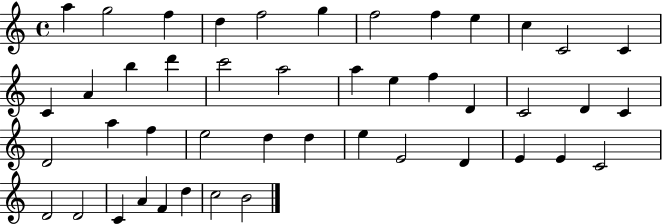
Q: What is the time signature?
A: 4/4